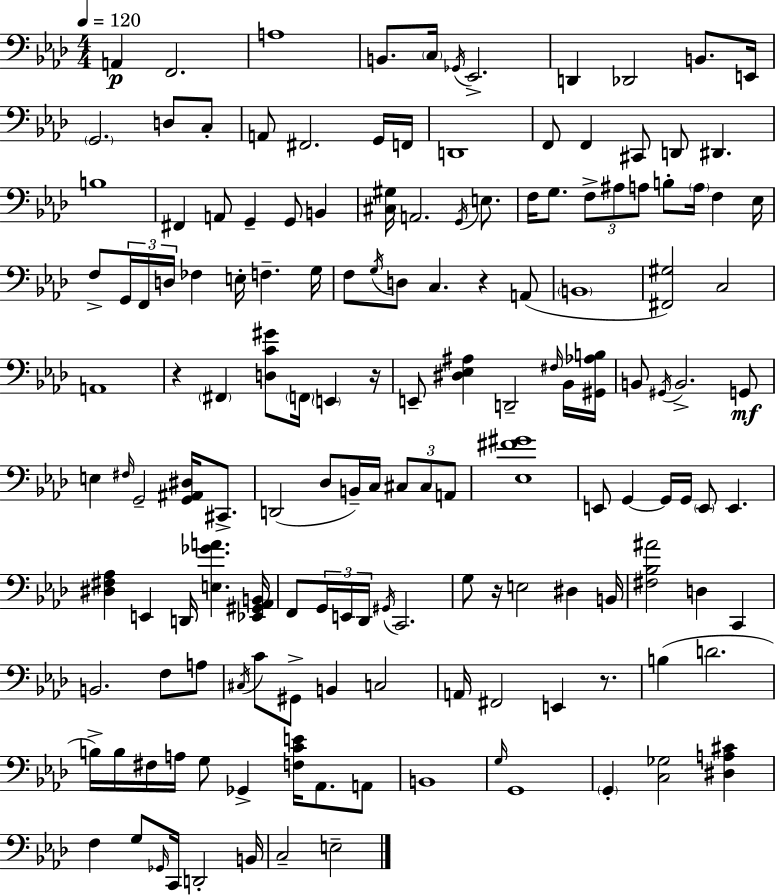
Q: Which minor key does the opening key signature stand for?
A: F minor